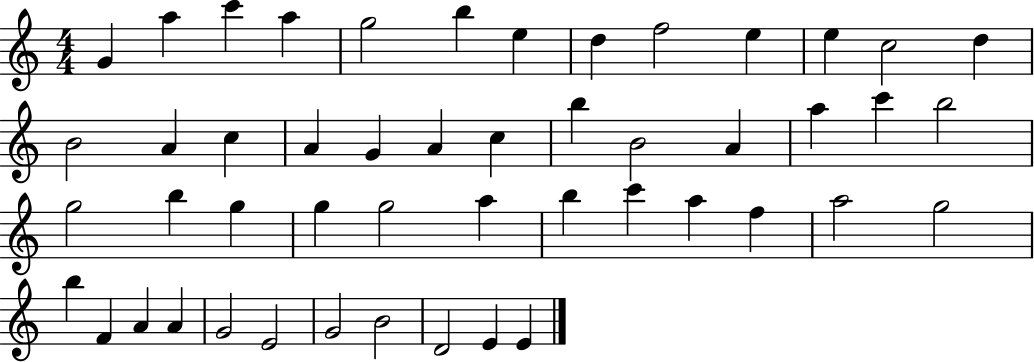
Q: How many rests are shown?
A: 0